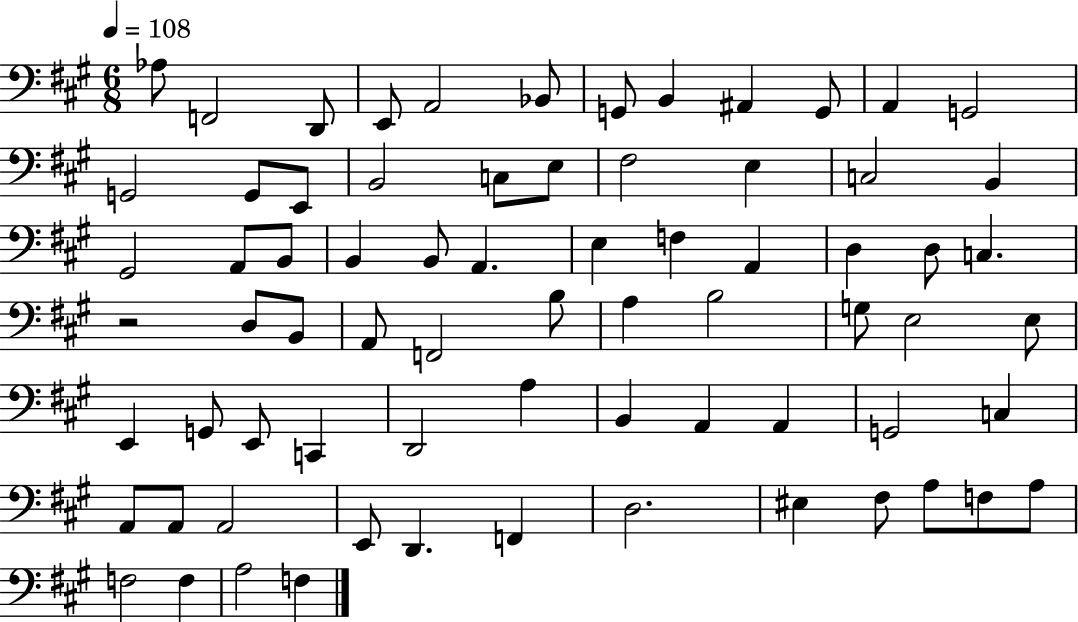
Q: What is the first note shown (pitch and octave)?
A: Ab3